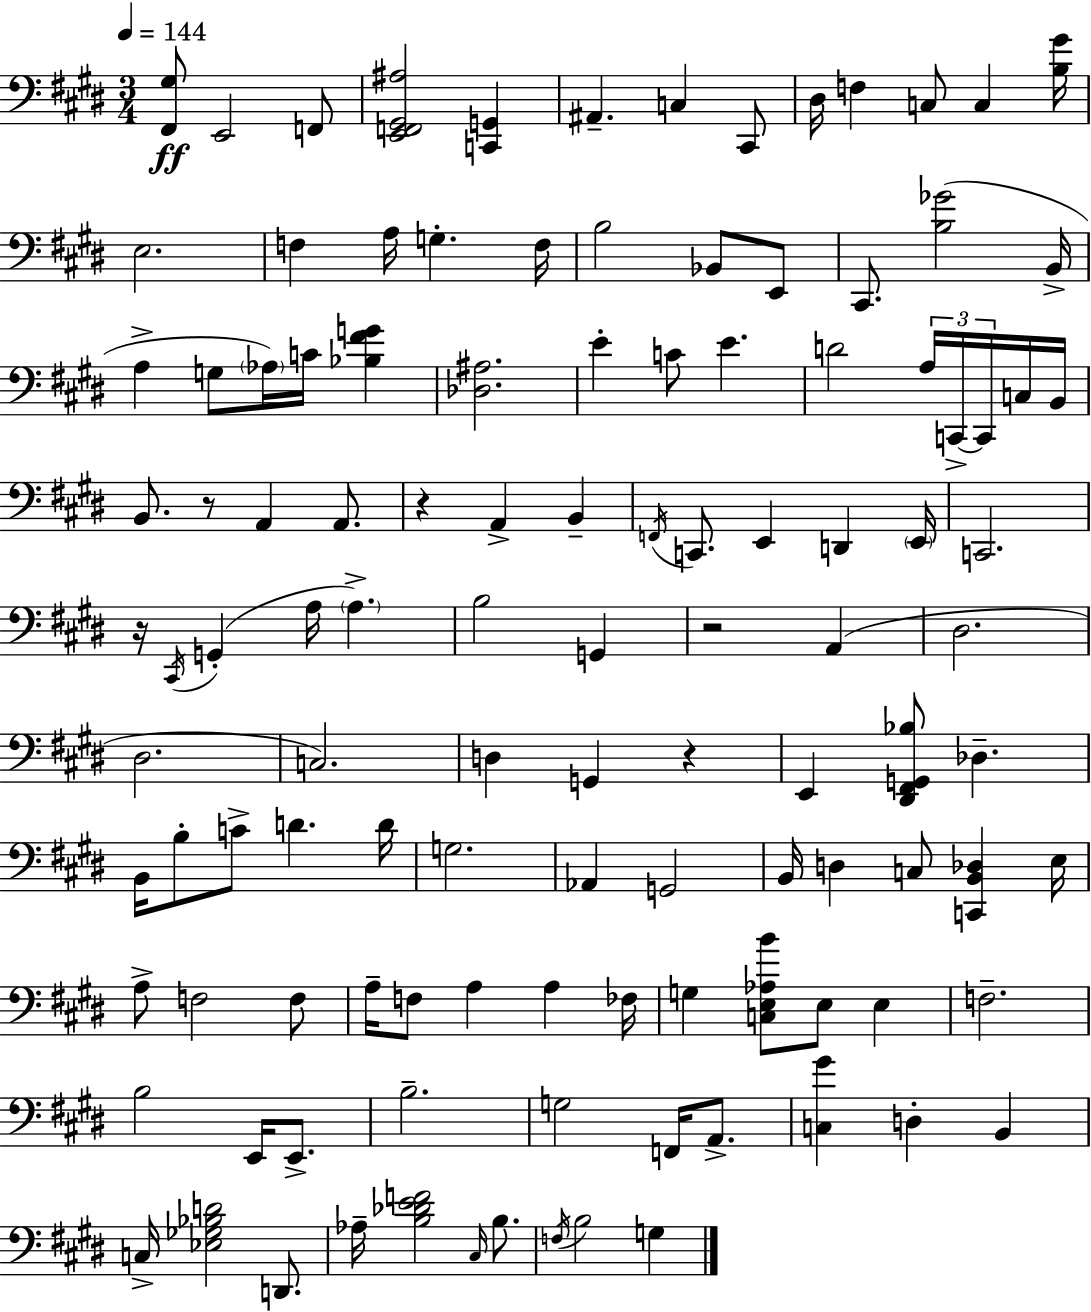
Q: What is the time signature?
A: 3/4